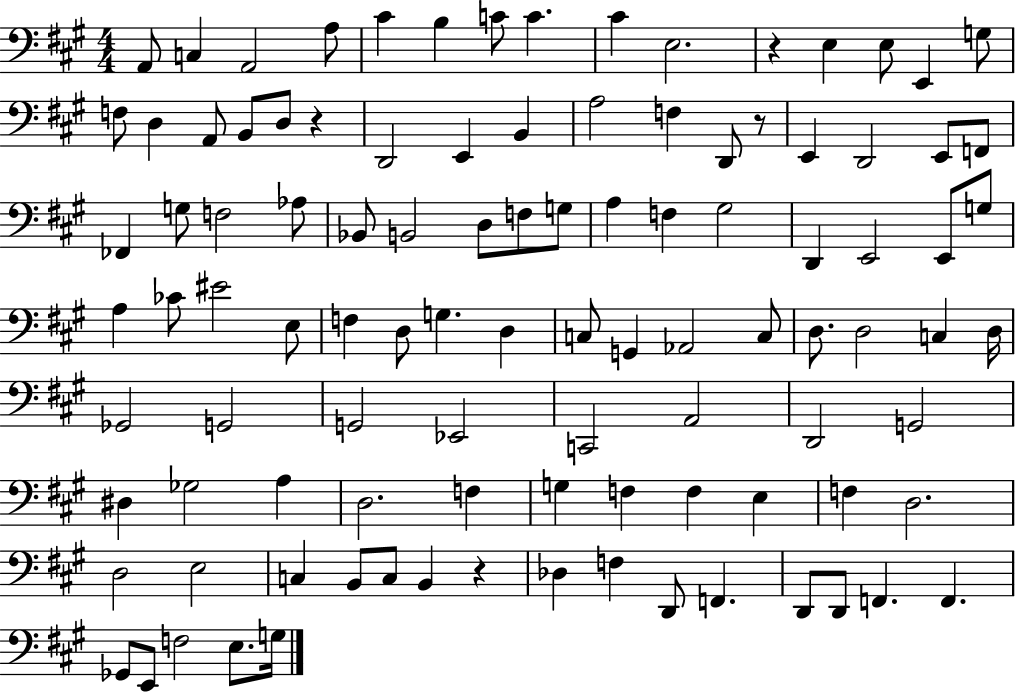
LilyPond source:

{
  \clef bass
  \numericTimeSignature
  \time 4/4
  \key a \major
  a,8 c4 a,2 a8 | cis'4 b4 c'8 c'4. | cis'4 e2. | r4 e4 e8 e,4 g8 | \break f8 d4 a,8 b,8 d8 r4 | d,2 e,4 b,4 | a2 f4 d,8 r8 | e,4 d,2 e,8 f,8 | \break fes,4 g8 f2 aes8 | bes,8 b,2 d8 f8 g8 | a4 f4 gis2 | d,4 e,2 e,8 g8 | \break a4 ces'8 eis'2 e8 | f4 d8 g4. d4 | c8 g,4 aes,2 c8 | d8. d2 c4 d16 | \break ges,2 g,2 | g,2 ees,2 | c,2 a,2 | d,2 g,2 | \break dis4 ges2 a4 | d2. f4 | g4 f4 f4 e4 | f4 d2. | \break d2 e2 | c4 b,8 c8 b,4 r4 | des4 f4 d,8 f,4. | d,8 d,8 f,4. f,4. | \break ges,8 e,8 f2 e8. g16 | \bar "|."
}